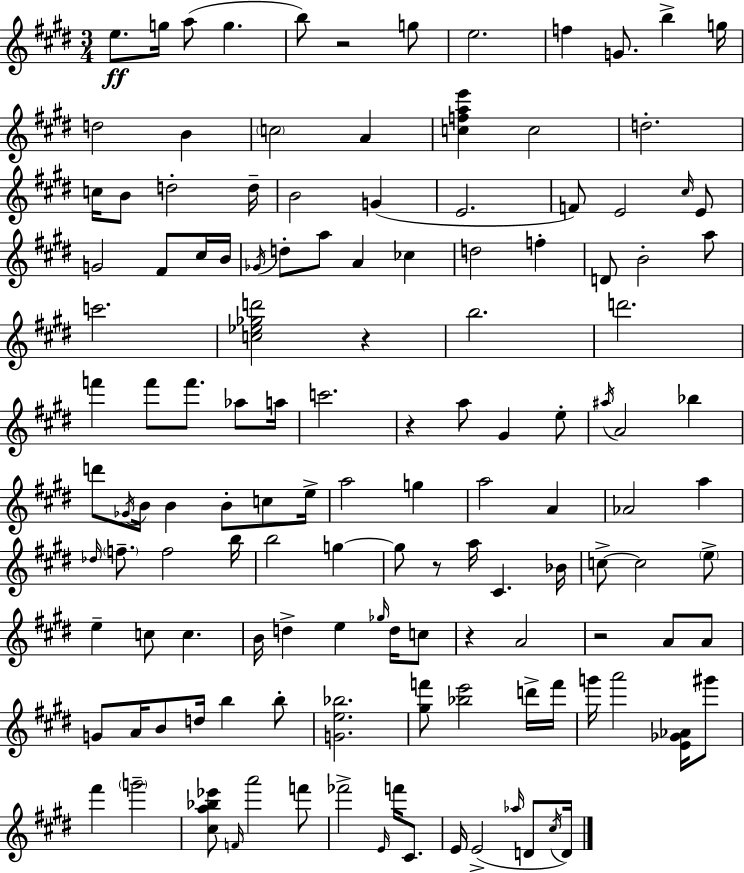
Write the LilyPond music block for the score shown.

{
  \clef treble
  \numericTimeSignature
  \time 3/4
  \key e \major
  e''8.\ff g''16 a''8( g''4. | b''8) r2 g''8 | e''2. | f''4 g'8. b''4-> g''16 | \break d''2 b'4 | \parenthesize c''2 a'4 | <c'' f'' a'' e'''>4 c''2 | d''2.-. | \break c''16 b'8 d''2-. d''16-- | b'2 g'4( | e'2. | f'8) e'2 \grace { cis''16 } e'8 | \break g'2 fis'8 cis''16 b'16 | \acciaccatura { ges'16 } d''8-. a''8 a'4 ces''4 | d''2 f''4-. | d'8 b'2-. a''8 | \break c'''2. | <c'' ees'' ges'' d'''>2 r4 | b''2. | d'''2. | \break f'''4 f'''8 f'''8. aes''8 a''16 | c'''2. | r4 a''8 gis'4 e''8-. | \acciaccatura { ais''16 } a'2 bes''4 | \break d'''8 \acciaccatura { ges'16 } b'16 b'4 b'8-. c''8 e''16-> | a''2 g''4 | a''2 a'4 | aes'2 a''4 | \break \grace { des''16 } \parenthesize f''8.-- f''2 b''16 | b''2 g''4~ | g''8 r8 a''16 cis'4. bes'16 | c''8->~ c''2 \parenthesize e''8-> | \break e''4-- c''8 c''4. | b'16 d''4-> e''4 \grace { ges''16 } d''16 c''8 | r4 a'2 | r2 a'8 a'8 | \break g'8 a'16 b'8 d''16 b''4 b''8-. | <g' e'' bes''>2. | <gis'' f'''>8 <bes'' e'''>2 d'''16-> f'''16 | g'''16 a'''2 <e' ges' aes'>16 gis'''8 | \break fis'''4 \parenthesize g'''2-- | <cis'' a'' bes'' ees'''>8 \grace { f'16 } a'''2 f'''8 | fes'''2-> \grace { e'16 } f'''16 cis'8. | e'16 e'2->( \grace { aes''16 } d'8 \acciaccatura { cis''16 }) d'16 | \break \bar "|."
}